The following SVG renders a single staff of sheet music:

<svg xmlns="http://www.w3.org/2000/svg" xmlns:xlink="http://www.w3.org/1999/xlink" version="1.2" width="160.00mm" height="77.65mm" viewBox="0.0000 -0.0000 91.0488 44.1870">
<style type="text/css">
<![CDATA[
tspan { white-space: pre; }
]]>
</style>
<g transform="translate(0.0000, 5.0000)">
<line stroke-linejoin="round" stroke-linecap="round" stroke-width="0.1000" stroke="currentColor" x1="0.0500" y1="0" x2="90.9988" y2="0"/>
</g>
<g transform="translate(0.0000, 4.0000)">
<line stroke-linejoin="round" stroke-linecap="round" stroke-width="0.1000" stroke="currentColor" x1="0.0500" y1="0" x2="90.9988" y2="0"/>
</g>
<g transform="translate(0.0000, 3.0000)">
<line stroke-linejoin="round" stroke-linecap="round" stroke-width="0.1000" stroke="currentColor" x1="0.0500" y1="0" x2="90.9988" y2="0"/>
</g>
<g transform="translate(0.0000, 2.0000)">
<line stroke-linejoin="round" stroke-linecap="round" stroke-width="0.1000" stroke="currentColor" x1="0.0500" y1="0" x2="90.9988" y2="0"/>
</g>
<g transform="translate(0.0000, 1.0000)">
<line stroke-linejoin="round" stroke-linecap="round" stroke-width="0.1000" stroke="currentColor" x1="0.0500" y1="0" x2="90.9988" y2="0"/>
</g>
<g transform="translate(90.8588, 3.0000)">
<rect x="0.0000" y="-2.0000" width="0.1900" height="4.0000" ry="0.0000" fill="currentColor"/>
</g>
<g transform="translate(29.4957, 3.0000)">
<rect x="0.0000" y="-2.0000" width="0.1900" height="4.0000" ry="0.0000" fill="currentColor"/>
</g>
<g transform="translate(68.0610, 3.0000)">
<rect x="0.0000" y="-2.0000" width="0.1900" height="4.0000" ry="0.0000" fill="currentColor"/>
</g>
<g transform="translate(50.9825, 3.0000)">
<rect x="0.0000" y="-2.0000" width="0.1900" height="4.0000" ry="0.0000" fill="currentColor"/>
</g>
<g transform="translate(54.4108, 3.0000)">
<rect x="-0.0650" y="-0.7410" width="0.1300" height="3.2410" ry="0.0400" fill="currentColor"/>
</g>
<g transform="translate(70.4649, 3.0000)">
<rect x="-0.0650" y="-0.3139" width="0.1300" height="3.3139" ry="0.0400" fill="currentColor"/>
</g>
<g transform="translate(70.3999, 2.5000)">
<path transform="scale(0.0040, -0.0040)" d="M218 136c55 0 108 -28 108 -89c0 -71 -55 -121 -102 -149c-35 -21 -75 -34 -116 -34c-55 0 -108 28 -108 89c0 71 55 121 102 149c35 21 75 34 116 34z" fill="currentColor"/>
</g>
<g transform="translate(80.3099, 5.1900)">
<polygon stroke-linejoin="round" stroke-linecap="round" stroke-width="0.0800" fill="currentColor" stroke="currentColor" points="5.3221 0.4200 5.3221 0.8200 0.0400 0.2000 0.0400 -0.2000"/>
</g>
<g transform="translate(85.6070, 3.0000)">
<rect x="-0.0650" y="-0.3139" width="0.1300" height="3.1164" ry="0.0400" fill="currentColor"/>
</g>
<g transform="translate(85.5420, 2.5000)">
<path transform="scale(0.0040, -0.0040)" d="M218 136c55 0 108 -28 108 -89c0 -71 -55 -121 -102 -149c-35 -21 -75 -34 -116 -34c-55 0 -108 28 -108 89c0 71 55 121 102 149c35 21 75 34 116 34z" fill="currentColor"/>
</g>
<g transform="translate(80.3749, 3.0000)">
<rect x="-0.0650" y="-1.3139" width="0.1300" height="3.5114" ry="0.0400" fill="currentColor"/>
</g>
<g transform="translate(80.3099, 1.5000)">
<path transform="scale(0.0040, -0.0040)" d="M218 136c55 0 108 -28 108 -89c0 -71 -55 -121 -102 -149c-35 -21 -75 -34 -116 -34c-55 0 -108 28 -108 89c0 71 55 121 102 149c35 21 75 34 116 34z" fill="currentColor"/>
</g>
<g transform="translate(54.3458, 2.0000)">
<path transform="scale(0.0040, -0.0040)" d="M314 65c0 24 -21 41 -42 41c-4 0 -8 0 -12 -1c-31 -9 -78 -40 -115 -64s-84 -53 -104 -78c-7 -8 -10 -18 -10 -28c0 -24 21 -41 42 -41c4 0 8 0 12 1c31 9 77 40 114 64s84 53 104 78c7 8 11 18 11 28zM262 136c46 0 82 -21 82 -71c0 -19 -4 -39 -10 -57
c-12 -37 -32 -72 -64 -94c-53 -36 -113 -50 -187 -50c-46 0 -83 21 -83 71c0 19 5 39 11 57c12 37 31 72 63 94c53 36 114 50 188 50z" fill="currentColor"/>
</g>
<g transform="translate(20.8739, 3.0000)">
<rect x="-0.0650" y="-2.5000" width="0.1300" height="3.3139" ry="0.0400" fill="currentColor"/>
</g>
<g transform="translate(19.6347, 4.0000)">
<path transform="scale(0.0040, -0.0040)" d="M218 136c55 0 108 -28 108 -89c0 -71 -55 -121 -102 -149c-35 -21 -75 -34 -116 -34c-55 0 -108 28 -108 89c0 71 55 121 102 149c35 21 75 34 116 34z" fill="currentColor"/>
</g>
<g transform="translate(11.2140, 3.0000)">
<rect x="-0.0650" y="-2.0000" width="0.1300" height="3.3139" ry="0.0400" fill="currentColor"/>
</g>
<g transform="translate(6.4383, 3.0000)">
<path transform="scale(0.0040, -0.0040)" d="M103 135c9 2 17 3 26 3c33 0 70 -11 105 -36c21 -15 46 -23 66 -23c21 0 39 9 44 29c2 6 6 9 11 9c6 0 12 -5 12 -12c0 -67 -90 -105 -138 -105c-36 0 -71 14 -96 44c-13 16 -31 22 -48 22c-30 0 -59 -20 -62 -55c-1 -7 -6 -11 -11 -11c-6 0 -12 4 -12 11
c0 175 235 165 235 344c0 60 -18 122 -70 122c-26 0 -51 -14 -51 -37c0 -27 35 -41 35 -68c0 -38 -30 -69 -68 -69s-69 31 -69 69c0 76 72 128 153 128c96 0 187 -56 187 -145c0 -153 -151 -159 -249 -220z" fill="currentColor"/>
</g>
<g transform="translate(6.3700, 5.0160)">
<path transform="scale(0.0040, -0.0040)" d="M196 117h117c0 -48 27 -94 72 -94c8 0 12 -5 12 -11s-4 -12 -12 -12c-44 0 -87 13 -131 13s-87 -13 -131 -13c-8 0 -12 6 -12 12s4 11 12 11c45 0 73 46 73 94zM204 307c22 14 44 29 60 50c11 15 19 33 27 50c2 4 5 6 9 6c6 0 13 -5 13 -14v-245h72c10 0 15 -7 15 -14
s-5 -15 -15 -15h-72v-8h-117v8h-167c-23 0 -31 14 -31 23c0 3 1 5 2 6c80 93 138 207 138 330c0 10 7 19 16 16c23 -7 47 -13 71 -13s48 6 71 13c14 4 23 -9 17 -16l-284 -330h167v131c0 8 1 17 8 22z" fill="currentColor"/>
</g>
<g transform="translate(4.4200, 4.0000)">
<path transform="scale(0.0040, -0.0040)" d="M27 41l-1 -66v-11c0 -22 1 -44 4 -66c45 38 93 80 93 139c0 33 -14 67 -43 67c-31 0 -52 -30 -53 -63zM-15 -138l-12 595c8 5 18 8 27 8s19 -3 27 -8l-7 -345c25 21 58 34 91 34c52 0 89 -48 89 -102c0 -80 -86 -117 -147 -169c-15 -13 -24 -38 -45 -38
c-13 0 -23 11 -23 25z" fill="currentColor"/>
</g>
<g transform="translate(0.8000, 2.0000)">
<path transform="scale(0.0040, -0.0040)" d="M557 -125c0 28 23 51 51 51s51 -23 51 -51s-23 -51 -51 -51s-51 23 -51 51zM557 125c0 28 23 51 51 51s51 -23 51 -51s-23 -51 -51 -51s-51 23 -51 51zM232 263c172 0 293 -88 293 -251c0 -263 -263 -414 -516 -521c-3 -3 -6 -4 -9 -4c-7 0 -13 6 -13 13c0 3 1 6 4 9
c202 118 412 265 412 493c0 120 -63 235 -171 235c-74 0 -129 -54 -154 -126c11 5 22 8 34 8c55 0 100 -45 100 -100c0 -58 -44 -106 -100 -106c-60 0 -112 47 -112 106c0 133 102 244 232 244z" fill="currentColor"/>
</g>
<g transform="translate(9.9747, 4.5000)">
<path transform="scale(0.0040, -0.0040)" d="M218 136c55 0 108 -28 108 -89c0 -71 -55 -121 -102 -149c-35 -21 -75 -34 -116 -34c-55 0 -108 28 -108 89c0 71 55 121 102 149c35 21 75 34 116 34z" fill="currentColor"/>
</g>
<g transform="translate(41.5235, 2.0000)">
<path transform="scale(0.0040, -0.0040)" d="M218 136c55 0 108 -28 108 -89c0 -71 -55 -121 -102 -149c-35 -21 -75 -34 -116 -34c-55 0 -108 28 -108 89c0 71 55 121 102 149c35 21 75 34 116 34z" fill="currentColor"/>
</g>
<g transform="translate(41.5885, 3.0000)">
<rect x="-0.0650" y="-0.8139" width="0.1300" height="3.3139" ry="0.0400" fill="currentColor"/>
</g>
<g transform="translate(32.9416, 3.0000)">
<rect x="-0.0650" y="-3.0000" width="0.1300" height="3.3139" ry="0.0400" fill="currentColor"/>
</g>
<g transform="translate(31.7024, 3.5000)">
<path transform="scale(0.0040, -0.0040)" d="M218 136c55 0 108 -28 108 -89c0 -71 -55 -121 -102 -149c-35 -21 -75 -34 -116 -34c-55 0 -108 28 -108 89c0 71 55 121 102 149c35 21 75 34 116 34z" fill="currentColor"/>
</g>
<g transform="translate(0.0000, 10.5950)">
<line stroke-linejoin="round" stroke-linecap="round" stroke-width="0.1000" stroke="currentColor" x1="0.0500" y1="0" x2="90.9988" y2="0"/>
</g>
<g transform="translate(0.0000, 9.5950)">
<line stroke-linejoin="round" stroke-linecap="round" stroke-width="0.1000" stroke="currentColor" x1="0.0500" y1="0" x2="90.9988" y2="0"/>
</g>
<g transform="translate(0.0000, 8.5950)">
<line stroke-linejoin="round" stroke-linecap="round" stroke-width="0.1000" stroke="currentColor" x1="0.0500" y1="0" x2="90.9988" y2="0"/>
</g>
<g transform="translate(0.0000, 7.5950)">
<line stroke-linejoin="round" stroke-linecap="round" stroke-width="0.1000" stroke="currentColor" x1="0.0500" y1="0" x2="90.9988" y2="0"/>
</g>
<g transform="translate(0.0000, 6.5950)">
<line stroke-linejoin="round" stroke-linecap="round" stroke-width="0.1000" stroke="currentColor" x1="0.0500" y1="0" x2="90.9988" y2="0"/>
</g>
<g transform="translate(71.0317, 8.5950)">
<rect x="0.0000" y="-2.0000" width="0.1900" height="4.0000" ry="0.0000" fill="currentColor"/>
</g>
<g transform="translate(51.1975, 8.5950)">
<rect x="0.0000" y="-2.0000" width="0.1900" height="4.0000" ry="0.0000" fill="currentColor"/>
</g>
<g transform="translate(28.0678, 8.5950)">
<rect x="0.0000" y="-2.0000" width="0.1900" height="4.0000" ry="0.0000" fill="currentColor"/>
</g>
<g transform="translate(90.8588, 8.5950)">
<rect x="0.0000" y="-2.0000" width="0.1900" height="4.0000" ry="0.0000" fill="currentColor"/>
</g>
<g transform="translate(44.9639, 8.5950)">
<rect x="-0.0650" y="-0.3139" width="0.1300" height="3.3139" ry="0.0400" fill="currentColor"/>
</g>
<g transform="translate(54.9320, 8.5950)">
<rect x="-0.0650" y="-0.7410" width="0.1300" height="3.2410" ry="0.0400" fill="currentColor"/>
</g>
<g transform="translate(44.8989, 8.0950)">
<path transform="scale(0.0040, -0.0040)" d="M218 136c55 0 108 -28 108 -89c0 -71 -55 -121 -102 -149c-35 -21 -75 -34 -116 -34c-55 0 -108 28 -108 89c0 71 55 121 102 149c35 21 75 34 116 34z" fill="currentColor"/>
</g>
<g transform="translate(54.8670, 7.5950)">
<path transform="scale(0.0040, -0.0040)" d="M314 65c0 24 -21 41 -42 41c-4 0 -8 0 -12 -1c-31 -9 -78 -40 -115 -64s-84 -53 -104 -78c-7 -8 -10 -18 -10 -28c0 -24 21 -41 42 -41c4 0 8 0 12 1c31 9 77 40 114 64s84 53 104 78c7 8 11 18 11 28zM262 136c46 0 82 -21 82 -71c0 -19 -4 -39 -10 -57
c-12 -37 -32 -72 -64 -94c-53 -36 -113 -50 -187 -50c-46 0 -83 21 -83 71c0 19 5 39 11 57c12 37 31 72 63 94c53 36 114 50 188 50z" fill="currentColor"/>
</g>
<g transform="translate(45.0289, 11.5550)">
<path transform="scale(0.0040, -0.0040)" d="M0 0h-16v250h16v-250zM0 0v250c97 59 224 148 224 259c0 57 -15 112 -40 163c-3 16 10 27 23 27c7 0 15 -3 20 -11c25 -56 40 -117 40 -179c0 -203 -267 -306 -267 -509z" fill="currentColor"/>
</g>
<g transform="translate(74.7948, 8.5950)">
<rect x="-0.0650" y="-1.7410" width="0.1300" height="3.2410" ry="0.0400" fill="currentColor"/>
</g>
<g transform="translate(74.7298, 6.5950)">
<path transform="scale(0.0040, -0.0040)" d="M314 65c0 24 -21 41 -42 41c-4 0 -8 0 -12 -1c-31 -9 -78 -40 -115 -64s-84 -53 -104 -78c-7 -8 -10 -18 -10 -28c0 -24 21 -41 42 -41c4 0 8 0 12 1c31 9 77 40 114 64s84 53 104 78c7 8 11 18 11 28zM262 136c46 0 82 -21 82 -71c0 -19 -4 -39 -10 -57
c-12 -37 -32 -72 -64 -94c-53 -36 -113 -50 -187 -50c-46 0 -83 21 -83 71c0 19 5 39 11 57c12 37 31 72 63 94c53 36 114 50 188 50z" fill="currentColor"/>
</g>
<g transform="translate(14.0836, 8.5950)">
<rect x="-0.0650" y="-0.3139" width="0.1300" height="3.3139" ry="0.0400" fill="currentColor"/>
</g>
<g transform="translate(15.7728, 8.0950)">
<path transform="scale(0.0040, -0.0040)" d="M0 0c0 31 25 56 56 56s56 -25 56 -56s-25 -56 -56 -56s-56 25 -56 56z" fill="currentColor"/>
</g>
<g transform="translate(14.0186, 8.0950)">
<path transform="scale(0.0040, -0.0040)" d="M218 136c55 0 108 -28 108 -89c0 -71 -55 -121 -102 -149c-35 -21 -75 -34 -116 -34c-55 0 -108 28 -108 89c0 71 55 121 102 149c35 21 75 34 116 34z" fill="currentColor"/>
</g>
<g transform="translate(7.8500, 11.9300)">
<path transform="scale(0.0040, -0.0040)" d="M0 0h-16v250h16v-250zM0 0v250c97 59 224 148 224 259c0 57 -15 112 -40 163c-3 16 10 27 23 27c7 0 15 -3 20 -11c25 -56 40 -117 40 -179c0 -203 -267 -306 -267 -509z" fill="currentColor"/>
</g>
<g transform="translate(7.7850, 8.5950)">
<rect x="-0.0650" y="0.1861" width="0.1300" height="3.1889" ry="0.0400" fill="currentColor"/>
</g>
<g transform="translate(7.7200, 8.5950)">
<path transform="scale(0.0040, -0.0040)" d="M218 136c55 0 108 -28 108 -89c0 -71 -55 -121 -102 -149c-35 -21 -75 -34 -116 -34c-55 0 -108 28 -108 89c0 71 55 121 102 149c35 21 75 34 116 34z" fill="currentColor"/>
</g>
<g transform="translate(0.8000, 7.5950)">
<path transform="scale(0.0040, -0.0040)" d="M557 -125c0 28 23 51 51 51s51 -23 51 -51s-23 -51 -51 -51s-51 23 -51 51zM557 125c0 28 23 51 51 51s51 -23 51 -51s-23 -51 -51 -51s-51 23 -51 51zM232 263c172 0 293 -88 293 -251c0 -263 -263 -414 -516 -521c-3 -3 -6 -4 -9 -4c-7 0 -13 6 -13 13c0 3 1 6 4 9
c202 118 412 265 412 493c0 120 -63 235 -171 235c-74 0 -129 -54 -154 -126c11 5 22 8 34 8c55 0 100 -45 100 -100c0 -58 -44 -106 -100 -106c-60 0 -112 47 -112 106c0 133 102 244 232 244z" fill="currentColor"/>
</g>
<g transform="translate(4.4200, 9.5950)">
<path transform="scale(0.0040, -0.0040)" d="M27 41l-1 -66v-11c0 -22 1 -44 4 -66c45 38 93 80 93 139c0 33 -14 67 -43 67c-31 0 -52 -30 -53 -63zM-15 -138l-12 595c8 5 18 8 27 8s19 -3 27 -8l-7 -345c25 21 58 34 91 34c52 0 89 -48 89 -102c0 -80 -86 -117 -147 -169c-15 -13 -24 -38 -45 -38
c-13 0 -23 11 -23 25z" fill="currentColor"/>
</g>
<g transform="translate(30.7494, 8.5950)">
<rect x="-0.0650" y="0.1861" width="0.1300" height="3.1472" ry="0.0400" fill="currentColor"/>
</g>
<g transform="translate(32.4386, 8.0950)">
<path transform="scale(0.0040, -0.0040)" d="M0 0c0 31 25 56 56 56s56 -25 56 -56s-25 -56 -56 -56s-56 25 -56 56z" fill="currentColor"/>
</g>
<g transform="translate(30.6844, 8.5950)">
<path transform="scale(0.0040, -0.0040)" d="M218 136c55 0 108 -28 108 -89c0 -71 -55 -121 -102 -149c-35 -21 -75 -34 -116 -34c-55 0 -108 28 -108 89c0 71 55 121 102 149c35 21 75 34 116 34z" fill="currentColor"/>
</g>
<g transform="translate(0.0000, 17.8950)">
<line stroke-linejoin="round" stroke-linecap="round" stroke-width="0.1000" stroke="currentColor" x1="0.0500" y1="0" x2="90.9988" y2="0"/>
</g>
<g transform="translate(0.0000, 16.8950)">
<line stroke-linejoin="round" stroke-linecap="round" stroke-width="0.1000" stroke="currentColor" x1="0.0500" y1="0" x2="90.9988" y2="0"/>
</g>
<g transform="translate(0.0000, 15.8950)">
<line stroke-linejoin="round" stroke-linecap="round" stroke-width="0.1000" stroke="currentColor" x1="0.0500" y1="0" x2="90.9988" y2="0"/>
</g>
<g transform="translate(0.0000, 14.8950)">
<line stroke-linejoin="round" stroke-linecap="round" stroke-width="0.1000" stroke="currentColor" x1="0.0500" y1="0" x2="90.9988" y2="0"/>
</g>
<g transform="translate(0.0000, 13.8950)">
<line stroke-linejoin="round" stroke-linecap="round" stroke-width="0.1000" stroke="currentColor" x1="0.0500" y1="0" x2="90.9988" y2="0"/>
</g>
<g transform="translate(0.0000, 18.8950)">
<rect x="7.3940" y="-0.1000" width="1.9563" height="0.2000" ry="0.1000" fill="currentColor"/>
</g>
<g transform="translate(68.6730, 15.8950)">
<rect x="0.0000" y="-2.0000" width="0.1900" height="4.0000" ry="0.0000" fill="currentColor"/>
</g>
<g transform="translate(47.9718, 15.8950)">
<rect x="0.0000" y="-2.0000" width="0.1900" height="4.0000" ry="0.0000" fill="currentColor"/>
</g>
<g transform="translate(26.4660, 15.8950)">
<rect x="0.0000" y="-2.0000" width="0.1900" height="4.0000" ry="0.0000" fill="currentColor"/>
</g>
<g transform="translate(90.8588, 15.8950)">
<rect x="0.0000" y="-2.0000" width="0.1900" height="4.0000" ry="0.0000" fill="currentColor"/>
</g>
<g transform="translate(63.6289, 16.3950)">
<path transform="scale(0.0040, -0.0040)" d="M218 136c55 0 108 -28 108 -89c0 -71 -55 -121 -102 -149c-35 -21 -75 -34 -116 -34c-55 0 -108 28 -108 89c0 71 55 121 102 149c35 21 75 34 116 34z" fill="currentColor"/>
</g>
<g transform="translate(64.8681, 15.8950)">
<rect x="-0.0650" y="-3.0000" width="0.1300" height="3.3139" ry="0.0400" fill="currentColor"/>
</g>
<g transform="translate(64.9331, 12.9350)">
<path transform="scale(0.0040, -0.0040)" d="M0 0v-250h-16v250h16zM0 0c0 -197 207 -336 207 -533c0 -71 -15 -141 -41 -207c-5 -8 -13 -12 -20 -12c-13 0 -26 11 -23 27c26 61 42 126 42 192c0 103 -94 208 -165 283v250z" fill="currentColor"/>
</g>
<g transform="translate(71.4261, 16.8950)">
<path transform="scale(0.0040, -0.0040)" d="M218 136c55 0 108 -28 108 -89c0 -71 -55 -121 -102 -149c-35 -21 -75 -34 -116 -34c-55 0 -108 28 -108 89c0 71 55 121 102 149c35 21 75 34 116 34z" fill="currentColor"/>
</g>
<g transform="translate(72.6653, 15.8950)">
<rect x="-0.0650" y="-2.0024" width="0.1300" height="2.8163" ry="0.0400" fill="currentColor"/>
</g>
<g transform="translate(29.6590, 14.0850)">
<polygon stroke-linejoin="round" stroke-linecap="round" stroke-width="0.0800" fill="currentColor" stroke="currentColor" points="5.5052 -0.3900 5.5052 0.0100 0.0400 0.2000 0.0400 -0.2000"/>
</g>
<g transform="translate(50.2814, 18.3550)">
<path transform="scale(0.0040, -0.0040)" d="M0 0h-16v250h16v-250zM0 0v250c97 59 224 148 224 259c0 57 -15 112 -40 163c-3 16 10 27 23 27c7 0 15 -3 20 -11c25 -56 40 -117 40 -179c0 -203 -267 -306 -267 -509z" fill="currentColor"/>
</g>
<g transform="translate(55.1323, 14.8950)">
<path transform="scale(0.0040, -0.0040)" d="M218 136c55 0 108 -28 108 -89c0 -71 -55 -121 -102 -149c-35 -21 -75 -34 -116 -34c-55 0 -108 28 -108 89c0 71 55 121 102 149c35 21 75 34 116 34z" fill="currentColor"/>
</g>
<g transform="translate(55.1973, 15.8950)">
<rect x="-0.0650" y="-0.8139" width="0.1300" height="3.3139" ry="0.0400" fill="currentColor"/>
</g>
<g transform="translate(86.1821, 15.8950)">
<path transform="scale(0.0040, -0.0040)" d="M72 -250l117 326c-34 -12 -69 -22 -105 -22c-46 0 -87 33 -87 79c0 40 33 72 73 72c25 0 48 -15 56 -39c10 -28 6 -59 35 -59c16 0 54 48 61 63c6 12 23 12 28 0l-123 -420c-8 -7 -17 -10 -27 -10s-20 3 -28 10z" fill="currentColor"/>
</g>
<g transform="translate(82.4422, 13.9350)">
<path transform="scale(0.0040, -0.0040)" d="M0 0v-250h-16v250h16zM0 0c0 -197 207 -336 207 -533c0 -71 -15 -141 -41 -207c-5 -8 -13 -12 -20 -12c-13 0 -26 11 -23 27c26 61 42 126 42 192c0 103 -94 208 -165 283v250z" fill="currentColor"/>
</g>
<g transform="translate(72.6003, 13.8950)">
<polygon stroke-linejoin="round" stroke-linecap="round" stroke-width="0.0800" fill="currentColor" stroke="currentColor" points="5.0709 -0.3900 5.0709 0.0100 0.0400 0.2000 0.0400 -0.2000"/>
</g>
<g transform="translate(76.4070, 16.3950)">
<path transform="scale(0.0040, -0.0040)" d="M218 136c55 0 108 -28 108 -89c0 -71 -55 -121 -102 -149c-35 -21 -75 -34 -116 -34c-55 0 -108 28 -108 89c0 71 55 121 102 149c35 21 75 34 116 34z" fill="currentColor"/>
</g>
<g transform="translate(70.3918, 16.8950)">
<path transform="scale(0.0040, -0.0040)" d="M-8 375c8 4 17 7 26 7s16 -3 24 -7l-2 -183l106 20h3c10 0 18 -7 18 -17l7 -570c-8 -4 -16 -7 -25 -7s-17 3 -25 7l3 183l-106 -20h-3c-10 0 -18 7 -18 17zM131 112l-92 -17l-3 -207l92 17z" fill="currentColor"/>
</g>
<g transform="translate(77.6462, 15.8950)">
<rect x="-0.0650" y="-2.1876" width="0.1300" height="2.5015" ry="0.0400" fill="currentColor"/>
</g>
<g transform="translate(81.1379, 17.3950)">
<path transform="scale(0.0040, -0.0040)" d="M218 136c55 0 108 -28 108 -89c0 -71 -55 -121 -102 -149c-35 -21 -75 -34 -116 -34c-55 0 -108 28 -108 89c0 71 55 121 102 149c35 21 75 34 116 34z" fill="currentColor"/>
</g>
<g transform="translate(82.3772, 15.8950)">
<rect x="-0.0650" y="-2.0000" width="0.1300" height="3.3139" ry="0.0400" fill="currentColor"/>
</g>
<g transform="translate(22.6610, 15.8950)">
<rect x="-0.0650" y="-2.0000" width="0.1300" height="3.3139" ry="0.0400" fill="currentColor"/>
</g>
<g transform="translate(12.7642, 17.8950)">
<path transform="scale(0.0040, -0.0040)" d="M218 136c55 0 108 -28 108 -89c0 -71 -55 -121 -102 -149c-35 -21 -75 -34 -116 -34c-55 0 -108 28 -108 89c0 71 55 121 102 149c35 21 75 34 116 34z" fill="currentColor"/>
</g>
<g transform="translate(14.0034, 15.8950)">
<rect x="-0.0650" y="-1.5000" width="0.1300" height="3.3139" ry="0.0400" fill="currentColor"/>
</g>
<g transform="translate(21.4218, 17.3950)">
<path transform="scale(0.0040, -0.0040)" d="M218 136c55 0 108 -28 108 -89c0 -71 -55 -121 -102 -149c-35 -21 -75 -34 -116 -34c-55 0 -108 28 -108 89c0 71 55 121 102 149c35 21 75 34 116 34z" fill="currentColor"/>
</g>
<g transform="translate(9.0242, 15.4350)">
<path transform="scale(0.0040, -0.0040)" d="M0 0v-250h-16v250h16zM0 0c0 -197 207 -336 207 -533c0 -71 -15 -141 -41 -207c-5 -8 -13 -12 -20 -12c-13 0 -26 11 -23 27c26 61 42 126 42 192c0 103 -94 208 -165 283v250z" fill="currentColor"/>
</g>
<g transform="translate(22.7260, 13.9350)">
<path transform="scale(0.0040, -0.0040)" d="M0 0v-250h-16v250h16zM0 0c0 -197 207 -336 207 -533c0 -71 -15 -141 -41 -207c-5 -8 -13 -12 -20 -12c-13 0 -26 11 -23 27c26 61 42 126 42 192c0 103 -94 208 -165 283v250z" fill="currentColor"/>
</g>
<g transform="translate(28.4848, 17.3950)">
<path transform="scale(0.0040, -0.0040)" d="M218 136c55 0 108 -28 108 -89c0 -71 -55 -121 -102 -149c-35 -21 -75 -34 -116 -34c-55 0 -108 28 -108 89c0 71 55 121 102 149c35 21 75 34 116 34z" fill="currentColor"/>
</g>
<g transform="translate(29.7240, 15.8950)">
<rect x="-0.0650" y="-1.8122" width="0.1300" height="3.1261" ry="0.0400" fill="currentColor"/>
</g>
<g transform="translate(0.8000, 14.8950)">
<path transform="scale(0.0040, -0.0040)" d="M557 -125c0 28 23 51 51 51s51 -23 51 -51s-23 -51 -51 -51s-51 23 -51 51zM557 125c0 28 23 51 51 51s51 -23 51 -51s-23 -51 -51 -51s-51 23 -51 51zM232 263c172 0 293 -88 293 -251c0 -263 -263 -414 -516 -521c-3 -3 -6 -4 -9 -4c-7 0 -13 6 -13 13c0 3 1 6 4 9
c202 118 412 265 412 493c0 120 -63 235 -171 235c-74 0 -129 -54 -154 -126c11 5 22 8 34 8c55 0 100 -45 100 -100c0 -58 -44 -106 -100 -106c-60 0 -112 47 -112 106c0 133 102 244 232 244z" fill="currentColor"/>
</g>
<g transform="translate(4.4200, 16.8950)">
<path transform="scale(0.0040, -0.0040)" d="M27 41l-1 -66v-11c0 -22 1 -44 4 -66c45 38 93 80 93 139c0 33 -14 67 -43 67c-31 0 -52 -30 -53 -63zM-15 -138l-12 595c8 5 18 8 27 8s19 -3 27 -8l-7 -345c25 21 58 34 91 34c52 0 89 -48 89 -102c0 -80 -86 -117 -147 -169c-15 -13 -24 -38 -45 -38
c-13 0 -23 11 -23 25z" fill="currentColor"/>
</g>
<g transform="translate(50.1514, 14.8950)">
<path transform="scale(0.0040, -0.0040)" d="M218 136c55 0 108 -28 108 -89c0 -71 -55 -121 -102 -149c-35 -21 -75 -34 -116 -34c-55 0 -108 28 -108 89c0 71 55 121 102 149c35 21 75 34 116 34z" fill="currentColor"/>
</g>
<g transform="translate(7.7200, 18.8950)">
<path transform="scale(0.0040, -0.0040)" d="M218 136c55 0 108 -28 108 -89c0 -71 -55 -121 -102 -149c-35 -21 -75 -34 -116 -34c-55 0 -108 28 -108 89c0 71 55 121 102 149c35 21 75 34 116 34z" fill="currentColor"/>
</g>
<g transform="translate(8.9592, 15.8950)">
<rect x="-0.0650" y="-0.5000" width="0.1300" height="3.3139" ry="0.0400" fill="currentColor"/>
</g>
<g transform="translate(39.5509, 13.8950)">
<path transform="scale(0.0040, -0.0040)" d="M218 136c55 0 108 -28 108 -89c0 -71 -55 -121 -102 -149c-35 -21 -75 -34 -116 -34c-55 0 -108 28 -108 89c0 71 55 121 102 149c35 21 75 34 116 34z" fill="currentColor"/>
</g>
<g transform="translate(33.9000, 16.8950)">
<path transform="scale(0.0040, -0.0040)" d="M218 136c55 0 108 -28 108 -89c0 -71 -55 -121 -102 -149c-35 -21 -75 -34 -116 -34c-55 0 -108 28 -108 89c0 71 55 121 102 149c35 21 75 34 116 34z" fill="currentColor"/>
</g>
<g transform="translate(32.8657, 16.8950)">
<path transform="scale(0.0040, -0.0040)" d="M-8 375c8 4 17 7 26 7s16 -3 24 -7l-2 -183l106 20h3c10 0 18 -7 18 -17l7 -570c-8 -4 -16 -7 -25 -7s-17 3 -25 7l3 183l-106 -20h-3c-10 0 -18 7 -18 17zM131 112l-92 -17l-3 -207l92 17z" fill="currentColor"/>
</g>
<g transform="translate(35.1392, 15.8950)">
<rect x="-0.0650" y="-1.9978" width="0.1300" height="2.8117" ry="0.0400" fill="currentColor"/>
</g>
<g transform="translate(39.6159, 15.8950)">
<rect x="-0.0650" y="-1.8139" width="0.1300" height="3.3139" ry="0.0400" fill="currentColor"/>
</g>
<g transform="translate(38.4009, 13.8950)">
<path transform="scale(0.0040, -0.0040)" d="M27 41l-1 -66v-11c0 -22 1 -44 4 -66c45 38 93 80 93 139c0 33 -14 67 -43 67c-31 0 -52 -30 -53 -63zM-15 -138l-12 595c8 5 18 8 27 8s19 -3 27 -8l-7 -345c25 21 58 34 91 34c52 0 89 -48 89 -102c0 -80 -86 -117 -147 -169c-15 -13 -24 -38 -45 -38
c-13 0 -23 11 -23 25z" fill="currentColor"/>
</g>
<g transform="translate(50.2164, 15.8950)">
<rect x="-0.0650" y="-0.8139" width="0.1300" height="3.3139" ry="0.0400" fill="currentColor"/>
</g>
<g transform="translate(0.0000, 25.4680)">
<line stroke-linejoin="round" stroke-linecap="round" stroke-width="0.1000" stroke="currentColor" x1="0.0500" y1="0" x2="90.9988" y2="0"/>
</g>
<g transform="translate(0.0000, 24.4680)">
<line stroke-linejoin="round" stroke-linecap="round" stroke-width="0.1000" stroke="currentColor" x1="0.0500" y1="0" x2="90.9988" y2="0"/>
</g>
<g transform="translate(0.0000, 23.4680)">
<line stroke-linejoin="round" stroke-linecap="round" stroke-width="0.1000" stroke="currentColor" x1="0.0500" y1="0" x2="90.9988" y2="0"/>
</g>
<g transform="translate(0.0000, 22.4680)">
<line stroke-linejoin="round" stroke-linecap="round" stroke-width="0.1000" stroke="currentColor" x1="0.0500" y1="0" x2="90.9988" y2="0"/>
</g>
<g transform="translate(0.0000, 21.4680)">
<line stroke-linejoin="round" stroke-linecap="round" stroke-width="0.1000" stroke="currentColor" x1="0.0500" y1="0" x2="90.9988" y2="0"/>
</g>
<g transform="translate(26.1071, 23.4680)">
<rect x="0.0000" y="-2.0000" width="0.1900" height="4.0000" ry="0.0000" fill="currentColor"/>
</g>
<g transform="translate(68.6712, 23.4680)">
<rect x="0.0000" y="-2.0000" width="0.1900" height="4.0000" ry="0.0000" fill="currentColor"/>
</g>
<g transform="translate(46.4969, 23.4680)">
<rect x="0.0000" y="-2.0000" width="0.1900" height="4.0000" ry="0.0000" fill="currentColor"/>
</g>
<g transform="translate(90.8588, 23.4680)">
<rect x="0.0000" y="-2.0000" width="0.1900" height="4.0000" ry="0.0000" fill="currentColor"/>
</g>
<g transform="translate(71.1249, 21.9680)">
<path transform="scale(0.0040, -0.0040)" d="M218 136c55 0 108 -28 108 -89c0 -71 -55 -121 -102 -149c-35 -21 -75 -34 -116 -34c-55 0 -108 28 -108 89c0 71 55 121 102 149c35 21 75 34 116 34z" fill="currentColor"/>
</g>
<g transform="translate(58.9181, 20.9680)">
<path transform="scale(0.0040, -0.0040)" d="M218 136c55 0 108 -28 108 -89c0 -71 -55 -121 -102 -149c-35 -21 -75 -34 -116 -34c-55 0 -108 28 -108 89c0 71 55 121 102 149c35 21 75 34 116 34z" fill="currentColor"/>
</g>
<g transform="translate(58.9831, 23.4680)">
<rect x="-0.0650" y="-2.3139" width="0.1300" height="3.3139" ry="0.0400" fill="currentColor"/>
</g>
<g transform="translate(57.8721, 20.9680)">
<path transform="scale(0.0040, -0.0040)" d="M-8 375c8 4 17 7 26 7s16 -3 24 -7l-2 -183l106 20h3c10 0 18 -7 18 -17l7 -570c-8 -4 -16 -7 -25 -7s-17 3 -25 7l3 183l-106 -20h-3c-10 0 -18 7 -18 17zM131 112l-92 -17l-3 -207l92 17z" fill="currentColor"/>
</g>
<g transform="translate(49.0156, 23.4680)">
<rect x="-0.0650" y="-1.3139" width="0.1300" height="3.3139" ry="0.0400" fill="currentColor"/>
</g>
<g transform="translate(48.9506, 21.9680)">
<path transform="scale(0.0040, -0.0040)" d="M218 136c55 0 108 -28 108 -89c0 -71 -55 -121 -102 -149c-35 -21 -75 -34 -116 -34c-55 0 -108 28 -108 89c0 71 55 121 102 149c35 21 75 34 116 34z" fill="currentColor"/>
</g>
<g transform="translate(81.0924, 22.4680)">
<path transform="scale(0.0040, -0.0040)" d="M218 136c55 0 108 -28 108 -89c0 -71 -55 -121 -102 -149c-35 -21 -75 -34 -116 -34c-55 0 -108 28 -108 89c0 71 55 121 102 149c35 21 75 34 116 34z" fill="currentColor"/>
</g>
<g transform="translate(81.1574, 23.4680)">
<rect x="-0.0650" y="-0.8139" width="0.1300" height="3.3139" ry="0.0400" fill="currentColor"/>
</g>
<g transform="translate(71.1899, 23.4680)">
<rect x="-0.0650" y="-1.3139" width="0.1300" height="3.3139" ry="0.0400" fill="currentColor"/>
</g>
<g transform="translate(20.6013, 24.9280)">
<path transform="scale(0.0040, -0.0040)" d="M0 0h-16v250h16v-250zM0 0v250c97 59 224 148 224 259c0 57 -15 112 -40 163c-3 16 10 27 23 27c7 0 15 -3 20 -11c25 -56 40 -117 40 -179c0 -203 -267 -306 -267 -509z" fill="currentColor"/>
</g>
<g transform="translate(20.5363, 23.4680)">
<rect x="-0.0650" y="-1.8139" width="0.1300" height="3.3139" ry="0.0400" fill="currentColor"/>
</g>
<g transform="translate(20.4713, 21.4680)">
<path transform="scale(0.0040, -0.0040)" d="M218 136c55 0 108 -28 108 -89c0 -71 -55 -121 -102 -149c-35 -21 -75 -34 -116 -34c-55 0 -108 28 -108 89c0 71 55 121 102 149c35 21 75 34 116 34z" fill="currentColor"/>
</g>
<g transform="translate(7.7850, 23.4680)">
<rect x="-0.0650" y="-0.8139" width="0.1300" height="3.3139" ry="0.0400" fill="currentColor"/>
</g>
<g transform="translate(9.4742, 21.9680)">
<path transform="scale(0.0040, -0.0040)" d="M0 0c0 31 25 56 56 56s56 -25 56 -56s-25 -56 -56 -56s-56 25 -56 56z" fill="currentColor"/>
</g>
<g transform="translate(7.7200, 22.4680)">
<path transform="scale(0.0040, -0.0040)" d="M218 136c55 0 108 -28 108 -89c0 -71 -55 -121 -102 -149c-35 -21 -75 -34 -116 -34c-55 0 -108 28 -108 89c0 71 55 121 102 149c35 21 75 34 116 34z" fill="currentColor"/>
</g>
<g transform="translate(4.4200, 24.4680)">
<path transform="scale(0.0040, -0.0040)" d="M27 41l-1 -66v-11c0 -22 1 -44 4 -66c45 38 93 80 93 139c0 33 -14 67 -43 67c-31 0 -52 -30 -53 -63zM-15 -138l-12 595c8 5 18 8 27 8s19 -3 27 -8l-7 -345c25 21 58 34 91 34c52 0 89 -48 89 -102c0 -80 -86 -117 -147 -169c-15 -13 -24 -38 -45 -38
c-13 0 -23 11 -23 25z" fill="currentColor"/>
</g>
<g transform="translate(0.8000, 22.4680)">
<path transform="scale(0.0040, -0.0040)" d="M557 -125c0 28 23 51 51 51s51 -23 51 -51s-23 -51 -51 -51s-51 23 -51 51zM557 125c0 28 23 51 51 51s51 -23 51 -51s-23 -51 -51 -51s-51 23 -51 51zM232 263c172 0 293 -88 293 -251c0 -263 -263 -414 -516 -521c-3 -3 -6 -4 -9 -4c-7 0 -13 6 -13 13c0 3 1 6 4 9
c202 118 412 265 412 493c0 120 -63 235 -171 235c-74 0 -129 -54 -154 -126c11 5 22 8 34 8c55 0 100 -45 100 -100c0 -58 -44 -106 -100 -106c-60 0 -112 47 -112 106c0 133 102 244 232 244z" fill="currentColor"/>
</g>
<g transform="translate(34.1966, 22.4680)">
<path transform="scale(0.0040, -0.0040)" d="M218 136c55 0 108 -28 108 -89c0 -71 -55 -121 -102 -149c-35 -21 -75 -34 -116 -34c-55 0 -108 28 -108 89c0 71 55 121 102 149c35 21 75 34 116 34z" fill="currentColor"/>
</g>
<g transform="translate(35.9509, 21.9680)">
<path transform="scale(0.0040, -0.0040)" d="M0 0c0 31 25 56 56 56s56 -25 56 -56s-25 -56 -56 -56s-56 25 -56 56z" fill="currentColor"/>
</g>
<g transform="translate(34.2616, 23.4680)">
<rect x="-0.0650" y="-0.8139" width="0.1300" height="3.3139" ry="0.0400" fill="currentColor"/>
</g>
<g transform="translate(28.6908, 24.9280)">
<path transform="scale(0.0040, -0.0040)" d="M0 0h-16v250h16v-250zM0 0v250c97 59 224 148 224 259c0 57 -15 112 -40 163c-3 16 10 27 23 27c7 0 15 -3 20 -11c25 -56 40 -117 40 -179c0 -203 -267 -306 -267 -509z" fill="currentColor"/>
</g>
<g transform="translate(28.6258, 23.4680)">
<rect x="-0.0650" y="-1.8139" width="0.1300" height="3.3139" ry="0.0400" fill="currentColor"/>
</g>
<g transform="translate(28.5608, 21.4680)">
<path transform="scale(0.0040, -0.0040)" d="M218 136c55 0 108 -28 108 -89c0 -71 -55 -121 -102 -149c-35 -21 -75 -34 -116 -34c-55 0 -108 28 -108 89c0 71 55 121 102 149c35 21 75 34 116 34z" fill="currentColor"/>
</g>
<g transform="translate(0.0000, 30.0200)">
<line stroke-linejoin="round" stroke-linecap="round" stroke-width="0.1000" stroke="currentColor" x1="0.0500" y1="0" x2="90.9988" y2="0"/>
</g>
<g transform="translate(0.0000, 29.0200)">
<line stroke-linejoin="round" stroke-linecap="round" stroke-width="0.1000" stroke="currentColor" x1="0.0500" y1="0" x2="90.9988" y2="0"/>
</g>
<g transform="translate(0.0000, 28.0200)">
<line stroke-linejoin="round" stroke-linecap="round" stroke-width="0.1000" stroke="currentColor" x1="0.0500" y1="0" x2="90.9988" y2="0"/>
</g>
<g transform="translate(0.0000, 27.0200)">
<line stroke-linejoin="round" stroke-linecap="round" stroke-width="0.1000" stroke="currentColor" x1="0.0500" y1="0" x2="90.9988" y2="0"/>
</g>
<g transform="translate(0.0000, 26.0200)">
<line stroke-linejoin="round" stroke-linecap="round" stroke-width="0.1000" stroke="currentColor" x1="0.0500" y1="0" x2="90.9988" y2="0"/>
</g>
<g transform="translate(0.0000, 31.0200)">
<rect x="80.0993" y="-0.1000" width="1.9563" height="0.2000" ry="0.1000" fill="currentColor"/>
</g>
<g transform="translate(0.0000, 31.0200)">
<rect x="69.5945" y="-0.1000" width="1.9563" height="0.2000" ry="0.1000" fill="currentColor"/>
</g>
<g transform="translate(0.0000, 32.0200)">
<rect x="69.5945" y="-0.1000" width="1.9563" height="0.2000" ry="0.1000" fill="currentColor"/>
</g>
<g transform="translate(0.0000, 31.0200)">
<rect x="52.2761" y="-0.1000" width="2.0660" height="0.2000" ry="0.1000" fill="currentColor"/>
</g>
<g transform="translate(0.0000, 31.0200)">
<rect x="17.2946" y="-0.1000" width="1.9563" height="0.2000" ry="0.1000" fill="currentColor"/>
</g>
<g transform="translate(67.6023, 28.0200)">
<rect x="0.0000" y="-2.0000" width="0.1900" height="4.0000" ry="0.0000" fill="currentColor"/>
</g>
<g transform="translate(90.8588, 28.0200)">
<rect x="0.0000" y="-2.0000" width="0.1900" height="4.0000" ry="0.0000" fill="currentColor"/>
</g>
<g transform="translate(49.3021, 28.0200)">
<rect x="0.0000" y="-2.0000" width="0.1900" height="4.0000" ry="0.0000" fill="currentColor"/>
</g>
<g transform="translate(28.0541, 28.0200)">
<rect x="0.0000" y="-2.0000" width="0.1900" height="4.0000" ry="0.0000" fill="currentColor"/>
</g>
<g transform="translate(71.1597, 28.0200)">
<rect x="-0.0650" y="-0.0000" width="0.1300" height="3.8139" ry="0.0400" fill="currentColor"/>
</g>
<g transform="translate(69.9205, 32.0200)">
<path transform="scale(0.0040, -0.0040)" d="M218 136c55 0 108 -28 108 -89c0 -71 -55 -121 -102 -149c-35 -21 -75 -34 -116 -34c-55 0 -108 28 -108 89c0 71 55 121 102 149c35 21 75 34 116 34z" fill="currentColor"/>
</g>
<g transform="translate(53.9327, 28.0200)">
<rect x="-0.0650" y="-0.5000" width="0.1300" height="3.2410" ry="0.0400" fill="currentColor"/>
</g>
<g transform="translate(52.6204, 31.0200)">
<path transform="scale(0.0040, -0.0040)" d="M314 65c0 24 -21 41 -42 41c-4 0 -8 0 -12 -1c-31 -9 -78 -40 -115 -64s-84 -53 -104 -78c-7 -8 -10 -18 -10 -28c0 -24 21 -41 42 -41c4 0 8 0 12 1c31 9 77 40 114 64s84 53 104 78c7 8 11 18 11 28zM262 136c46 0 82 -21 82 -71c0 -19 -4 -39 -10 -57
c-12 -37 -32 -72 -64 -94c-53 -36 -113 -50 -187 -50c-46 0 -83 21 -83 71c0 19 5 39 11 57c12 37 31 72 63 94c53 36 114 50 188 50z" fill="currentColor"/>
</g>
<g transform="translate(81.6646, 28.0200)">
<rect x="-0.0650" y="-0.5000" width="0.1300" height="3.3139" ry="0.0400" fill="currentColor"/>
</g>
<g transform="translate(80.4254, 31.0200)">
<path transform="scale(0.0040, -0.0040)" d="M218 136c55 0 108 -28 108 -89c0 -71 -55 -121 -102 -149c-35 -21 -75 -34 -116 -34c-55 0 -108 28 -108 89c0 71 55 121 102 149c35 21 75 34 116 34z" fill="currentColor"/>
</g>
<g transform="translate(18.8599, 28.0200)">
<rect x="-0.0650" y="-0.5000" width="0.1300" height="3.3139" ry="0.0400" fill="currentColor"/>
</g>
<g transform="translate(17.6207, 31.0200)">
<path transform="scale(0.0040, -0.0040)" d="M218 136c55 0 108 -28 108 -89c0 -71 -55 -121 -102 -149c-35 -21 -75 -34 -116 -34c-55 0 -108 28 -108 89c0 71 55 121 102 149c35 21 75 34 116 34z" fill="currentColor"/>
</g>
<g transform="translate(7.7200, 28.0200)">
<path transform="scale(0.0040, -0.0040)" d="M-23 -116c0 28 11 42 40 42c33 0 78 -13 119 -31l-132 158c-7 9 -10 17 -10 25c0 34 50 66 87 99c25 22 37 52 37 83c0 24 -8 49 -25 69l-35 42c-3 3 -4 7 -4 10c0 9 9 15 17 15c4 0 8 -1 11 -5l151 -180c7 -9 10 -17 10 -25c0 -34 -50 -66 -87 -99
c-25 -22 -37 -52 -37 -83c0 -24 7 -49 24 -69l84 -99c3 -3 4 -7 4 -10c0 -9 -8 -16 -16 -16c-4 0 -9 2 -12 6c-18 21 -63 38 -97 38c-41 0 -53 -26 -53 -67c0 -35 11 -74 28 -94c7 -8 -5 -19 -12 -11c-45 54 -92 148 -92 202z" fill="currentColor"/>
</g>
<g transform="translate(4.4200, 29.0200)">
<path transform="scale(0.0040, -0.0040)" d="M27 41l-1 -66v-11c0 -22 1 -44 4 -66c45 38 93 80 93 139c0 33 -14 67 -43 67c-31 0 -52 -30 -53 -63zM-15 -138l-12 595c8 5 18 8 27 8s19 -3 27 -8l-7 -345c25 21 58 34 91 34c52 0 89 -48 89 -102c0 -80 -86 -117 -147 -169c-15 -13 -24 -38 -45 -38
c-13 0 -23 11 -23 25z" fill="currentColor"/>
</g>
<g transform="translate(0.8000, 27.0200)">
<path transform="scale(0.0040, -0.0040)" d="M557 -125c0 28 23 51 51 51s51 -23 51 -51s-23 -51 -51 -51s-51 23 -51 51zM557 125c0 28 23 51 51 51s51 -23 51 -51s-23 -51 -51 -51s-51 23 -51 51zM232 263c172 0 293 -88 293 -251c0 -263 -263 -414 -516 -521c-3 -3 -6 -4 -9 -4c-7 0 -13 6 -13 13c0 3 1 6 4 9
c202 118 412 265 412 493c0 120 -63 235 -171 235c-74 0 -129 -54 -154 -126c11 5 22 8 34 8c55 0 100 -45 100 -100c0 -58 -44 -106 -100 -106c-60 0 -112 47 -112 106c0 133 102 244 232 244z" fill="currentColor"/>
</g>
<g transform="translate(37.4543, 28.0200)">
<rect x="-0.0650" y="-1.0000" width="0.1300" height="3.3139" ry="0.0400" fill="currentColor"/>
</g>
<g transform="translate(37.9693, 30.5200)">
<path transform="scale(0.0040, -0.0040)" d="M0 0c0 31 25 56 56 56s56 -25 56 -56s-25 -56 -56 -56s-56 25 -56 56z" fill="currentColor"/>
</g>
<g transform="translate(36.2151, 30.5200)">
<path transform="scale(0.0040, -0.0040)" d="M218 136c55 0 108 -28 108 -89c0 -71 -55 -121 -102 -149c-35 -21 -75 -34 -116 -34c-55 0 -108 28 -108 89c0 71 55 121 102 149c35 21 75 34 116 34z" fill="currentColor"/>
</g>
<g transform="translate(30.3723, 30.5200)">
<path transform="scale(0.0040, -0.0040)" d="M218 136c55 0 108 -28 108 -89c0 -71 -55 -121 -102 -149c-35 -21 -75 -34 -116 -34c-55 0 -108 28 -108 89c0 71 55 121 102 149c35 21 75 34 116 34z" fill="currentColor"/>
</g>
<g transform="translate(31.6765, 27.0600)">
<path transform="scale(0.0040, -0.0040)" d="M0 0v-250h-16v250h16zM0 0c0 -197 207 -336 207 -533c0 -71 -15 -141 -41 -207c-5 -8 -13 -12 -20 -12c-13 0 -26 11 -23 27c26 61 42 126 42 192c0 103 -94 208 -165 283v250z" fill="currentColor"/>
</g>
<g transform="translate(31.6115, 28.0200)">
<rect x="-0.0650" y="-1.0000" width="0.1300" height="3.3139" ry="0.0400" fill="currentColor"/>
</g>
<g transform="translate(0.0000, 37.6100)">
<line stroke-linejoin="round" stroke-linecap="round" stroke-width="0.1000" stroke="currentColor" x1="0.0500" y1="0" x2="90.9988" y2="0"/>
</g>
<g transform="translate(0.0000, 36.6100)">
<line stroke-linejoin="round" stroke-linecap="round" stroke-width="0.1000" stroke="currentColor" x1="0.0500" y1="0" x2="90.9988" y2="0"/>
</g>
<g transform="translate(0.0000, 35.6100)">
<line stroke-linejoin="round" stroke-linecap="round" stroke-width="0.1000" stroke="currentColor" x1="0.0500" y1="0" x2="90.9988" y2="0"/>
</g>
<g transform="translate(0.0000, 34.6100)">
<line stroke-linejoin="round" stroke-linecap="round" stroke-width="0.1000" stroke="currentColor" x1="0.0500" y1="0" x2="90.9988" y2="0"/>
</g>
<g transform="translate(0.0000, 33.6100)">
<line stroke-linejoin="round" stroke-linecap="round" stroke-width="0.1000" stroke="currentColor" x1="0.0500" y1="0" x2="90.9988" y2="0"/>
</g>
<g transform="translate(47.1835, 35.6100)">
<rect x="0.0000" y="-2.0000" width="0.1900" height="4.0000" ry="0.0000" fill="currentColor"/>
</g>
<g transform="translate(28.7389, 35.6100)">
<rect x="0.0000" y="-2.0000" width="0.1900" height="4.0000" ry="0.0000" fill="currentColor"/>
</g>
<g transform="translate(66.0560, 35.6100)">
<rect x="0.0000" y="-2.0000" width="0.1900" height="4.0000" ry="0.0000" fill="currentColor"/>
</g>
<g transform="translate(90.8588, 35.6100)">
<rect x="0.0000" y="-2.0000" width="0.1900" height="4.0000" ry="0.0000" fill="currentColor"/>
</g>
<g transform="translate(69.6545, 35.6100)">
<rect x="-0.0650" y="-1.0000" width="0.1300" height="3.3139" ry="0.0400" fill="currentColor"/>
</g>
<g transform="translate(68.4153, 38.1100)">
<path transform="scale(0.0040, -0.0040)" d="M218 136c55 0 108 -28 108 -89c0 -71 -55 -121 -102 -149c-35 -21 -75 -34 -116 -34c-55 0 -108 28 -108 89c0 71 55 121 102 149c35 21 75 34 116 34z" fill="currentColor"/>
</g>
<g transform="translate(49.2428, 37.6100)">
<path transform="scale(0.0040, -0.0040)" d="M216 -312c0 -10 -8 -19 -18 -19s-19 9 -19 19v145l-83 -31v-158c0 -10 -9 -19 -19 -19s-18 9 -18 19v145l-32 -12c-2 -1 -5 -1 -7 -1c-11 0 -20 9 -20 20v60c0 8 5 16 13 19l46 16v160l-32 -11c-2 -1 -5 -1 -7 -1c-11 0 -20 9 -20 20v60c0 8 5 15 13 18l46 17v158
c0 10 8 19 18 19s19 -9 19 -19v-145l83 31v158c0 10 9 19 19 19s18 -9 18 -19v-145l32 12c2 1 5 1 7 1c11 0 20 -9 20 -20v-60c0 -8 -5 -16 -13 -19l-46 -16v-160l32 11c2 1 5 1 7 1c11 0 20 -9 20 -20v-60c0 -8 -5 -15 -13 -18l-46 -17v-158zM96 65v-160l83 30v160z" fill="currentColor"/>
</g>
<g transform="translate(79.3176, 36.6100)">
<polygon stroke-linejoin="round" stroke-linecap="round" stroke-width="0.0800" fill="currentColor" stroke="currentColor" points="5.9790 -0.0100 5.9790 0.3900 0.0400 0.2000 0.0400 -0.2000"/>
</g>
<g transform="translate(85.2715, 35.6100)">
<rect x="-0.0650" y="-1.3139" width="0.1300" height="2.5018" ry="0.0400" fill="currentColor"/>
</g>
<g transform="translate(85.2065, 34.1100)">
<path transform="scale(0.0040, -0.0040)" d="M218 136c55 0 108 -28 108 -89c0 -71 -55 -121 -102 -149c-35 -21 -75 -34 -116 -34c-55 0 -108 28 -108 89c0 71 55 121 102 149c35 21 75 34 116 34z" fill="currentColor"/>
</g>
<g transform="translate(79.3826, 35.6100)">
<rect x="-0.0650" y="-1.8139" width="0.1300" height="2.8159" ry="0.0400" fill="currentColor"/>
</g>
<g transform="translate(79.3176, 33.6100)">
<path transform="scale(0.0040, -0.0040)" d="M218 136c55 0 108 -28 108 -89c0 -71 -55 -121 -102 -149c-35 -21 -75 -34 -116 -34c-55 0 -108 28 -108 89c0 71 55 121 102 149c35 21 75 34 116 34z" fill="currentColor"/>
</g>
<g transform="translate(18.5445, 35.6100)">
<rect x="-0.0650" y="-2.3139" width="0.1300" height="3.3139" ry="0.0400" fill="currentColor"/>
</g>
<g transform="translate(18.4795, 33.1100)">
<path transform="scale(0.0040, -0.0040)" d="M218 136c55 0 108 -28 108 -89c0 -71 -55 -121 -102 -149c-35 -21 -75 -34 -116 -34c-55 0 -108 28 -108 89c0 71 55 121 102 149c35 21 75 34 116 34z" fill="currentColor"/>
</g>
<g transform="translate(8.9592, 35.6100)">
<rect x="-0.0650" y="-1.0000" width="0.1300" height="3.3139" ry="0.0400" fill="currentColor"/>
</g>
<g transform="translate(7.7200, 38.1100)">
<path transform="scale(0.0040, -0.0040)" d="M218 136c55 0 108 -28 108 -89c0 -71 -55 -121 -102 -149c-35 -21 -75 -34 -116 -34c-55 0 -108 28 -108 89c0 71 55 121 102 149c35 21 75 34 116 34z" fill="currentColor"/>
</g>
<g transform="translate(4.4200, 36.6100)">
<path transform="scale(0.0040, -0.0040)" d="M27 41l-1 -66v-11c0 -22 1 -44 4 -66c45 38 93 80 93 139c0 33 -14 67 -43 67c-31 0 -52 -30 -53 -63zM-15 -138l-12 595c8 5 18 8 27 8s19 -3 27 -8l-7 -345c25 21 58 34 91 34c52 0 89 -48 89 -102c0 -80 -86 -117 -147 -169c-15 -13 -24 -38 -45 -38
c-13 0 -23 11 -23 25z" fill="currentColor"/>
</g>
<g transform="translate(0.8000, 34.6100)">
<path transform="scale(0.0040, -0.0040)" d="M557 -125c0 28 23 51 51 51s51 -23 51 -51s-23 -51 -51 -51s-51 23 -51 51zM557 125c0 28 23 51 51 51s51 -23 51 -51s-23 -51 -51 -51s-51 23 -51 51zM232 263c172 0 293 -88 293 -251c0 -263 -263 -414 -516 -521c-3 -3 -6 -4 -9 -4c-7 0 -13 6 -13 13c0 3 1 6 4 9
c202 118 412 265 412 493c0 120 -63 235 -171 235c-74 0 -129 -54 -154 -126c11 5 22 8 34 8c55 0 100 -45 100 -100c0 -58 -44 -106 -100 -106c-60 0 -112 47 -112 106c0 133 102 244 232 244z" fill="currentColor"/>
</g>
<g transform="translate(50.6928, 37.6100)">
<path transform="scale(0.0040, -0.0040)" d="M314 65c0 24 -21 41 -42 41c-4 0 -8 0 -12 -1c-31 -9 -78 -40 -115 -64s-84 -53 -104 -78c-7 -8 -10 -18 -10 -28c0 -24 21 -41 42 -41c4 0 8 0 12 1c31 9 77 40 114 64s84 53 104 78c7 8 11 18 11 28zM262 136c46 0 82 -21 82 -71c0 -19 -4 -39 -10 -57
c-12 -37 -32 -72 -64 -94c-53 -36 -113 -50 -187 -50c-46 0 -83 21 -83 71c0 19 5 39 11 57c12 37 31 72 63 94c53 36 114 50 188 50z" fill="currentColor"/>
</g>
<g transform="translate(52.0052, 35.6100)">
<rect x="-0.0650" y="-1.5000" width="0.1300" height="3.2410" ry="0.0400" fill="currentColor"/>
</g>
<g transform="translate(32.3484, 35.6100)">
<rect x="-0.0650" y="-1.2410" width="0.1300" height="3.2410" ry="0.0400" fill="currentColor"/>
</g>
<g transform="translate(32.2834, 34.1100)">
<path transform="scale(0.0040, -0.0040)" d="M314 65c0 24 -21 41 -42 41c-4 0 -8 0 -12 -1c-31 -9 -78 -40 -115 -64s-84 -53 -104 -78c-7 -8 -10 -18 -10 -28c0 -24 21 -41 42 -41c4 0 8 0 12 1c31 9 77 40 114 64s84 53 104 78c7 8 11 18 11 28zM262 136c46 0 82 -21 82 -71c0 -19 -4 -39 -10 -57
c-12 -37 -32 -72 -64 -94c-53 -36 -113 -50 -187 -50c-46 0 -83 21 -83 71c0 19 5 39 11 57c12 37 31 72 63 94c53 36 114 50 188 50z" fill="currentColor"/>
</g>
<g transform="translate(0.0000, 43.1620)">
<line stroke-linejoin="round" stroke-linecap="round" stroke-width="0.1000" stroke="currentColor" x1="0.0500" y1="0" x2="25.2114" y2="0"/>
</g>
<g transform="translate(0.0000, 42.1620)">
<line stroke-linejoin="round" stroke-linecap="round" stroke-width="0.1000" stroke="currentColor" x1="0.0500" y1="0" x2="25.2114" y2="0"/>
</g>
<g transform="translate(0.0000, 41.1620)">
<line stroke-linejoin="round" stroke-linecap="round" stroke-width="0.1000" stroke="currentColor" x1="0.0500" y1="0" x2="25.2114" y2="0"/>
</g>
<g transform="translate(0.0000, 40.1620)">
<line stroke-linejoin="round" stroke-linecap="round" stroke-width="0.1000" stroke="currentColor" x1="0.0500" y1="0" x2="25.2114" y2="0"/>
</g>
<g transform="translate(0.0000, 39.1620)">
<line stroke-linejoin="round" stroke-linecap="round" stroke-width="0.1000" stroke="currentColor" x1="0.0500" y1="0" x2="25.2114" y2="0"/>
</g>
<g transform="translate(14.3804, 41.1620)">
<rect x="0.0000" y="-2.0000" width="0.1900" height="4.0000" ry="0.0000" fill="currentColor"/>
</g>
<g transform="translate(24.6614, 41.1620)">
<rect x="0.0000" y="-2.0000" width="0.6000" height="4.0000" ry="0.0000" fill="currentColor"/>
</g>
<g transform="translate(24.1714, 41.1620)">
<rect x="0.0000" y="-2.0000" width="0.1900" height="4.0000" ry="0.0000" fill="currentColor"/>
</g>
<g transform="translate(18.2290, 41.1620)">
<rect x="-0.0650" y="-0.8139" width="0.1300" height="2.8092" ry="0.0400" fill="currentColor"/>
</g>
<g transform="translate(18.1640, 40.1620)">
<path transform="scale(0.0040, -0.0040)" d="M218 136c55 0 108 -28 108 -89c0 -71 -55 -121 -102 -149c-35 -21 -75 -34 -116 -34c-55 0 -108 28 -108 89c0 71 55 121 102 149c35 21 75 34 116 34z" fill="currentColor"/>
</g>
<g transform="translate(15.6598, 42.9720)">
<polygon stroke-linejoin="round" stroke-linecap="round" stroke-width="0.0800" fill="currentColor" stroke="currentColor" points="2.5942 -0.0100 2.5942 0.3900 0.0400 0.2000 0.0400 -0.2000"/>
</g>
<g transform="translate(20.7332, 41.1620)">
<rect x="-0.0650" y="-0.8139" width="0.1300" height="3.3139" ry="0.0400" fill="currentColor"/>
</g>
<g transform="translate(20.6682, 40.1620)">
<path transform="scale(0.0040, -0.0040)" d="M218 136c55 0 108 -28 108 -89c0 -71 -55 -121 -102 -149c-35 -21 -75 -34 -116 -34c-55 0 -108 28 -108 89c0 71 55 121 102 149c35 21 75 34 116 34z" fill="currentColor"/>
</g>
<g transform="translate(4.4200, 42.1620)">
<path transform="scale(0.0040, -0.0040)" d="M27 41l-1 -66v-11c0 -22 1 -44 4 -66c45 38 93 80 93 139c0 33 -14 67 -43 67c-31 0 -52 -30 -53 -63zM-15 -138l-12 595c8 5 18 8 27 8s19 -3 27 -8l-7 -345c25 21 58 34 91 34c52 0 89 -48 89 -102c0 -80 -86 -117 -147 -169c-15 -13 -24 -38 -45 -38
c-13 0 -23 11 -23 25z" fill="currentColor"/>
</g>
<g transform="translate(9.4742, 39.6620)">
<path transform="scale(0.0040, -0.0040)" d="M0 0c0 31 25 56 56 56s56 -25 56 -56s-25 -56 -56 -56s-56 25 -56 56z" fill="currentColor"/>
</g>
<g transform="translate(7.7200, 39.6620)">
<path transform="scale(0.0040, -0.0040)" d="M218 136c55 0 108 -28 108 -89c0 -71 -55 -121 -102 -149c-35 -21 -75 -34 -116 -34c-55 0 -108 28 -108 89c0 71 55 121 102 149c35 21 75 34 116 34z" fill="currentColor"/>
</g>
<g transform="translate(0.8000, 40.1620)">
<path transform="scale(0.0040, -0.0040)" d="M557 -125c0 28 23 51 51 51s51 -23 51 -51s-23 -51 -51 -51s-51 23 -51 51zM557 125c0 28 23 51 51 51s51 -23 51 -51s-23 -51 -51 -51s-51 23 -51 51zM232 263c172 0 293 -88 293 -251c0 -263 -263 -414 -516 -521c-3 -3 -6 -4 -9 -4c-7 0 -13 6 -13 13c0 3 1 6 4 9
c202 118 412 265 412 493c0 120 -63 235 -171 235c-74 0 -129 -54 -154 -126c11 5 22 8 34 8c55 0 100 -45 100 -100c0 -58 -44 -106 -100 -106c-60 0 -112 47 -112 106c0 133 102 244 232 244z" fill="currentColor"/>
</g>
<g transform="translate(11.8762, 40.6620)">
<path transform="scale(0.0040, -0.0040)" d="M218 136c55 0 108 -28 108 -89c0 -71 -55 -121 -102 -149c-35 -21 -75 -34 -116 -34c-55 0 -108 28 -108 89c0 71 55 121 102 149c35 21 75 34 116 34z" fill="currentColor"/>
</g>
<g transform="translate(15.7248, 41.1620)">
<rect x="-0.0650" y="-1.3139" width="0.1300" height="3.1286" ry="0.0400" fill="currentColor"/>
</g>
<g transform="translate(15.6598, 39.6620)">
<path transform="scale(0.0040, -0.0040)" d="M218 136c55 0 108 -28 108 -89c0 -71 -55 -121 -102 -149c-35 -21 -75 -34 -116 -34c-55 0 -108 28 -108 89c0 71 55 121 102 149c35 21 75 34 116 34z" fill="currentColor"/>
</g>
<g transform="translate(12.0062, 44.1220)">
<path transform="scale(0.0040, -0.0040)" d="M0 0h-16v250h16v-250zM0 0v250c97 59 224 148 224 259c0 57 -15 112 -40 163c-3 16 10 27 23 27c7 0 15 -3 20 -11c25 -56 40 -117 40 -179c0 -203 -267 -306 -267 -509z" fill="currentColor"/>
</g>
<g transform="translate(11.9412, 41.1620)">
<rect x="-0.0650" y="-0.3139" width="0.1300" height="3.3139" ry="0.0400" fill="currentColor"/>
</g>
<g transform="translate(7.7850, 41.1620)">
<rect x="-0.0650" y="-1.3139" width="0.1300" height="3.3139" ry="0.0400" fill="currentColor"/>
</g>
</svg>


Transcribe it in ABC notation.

X:1
T:
M:2/4
L:1/8
K:F clef=bass
A,,2 B,,2 | C,2 F,2 | F,4 | E,2 G, E, |
D, E,3 | D,3 E, | F,4 | A,4 |
E,, G,,2 A,, | A,, =B,, _A,2 | F, F,2 C, | =B,, C, A,, z |
F,3 A, | A, F,3 | G,2 =B,2 | G,2 F,2 |
z2 E,,2 | F,, F,,3 | E,,4 | C,,2 E,,2 |
F,,2 B,2 | G,4 | ^G,,4 | F,,2 A, G, |
G,3 E, | G, F, F,2 |]